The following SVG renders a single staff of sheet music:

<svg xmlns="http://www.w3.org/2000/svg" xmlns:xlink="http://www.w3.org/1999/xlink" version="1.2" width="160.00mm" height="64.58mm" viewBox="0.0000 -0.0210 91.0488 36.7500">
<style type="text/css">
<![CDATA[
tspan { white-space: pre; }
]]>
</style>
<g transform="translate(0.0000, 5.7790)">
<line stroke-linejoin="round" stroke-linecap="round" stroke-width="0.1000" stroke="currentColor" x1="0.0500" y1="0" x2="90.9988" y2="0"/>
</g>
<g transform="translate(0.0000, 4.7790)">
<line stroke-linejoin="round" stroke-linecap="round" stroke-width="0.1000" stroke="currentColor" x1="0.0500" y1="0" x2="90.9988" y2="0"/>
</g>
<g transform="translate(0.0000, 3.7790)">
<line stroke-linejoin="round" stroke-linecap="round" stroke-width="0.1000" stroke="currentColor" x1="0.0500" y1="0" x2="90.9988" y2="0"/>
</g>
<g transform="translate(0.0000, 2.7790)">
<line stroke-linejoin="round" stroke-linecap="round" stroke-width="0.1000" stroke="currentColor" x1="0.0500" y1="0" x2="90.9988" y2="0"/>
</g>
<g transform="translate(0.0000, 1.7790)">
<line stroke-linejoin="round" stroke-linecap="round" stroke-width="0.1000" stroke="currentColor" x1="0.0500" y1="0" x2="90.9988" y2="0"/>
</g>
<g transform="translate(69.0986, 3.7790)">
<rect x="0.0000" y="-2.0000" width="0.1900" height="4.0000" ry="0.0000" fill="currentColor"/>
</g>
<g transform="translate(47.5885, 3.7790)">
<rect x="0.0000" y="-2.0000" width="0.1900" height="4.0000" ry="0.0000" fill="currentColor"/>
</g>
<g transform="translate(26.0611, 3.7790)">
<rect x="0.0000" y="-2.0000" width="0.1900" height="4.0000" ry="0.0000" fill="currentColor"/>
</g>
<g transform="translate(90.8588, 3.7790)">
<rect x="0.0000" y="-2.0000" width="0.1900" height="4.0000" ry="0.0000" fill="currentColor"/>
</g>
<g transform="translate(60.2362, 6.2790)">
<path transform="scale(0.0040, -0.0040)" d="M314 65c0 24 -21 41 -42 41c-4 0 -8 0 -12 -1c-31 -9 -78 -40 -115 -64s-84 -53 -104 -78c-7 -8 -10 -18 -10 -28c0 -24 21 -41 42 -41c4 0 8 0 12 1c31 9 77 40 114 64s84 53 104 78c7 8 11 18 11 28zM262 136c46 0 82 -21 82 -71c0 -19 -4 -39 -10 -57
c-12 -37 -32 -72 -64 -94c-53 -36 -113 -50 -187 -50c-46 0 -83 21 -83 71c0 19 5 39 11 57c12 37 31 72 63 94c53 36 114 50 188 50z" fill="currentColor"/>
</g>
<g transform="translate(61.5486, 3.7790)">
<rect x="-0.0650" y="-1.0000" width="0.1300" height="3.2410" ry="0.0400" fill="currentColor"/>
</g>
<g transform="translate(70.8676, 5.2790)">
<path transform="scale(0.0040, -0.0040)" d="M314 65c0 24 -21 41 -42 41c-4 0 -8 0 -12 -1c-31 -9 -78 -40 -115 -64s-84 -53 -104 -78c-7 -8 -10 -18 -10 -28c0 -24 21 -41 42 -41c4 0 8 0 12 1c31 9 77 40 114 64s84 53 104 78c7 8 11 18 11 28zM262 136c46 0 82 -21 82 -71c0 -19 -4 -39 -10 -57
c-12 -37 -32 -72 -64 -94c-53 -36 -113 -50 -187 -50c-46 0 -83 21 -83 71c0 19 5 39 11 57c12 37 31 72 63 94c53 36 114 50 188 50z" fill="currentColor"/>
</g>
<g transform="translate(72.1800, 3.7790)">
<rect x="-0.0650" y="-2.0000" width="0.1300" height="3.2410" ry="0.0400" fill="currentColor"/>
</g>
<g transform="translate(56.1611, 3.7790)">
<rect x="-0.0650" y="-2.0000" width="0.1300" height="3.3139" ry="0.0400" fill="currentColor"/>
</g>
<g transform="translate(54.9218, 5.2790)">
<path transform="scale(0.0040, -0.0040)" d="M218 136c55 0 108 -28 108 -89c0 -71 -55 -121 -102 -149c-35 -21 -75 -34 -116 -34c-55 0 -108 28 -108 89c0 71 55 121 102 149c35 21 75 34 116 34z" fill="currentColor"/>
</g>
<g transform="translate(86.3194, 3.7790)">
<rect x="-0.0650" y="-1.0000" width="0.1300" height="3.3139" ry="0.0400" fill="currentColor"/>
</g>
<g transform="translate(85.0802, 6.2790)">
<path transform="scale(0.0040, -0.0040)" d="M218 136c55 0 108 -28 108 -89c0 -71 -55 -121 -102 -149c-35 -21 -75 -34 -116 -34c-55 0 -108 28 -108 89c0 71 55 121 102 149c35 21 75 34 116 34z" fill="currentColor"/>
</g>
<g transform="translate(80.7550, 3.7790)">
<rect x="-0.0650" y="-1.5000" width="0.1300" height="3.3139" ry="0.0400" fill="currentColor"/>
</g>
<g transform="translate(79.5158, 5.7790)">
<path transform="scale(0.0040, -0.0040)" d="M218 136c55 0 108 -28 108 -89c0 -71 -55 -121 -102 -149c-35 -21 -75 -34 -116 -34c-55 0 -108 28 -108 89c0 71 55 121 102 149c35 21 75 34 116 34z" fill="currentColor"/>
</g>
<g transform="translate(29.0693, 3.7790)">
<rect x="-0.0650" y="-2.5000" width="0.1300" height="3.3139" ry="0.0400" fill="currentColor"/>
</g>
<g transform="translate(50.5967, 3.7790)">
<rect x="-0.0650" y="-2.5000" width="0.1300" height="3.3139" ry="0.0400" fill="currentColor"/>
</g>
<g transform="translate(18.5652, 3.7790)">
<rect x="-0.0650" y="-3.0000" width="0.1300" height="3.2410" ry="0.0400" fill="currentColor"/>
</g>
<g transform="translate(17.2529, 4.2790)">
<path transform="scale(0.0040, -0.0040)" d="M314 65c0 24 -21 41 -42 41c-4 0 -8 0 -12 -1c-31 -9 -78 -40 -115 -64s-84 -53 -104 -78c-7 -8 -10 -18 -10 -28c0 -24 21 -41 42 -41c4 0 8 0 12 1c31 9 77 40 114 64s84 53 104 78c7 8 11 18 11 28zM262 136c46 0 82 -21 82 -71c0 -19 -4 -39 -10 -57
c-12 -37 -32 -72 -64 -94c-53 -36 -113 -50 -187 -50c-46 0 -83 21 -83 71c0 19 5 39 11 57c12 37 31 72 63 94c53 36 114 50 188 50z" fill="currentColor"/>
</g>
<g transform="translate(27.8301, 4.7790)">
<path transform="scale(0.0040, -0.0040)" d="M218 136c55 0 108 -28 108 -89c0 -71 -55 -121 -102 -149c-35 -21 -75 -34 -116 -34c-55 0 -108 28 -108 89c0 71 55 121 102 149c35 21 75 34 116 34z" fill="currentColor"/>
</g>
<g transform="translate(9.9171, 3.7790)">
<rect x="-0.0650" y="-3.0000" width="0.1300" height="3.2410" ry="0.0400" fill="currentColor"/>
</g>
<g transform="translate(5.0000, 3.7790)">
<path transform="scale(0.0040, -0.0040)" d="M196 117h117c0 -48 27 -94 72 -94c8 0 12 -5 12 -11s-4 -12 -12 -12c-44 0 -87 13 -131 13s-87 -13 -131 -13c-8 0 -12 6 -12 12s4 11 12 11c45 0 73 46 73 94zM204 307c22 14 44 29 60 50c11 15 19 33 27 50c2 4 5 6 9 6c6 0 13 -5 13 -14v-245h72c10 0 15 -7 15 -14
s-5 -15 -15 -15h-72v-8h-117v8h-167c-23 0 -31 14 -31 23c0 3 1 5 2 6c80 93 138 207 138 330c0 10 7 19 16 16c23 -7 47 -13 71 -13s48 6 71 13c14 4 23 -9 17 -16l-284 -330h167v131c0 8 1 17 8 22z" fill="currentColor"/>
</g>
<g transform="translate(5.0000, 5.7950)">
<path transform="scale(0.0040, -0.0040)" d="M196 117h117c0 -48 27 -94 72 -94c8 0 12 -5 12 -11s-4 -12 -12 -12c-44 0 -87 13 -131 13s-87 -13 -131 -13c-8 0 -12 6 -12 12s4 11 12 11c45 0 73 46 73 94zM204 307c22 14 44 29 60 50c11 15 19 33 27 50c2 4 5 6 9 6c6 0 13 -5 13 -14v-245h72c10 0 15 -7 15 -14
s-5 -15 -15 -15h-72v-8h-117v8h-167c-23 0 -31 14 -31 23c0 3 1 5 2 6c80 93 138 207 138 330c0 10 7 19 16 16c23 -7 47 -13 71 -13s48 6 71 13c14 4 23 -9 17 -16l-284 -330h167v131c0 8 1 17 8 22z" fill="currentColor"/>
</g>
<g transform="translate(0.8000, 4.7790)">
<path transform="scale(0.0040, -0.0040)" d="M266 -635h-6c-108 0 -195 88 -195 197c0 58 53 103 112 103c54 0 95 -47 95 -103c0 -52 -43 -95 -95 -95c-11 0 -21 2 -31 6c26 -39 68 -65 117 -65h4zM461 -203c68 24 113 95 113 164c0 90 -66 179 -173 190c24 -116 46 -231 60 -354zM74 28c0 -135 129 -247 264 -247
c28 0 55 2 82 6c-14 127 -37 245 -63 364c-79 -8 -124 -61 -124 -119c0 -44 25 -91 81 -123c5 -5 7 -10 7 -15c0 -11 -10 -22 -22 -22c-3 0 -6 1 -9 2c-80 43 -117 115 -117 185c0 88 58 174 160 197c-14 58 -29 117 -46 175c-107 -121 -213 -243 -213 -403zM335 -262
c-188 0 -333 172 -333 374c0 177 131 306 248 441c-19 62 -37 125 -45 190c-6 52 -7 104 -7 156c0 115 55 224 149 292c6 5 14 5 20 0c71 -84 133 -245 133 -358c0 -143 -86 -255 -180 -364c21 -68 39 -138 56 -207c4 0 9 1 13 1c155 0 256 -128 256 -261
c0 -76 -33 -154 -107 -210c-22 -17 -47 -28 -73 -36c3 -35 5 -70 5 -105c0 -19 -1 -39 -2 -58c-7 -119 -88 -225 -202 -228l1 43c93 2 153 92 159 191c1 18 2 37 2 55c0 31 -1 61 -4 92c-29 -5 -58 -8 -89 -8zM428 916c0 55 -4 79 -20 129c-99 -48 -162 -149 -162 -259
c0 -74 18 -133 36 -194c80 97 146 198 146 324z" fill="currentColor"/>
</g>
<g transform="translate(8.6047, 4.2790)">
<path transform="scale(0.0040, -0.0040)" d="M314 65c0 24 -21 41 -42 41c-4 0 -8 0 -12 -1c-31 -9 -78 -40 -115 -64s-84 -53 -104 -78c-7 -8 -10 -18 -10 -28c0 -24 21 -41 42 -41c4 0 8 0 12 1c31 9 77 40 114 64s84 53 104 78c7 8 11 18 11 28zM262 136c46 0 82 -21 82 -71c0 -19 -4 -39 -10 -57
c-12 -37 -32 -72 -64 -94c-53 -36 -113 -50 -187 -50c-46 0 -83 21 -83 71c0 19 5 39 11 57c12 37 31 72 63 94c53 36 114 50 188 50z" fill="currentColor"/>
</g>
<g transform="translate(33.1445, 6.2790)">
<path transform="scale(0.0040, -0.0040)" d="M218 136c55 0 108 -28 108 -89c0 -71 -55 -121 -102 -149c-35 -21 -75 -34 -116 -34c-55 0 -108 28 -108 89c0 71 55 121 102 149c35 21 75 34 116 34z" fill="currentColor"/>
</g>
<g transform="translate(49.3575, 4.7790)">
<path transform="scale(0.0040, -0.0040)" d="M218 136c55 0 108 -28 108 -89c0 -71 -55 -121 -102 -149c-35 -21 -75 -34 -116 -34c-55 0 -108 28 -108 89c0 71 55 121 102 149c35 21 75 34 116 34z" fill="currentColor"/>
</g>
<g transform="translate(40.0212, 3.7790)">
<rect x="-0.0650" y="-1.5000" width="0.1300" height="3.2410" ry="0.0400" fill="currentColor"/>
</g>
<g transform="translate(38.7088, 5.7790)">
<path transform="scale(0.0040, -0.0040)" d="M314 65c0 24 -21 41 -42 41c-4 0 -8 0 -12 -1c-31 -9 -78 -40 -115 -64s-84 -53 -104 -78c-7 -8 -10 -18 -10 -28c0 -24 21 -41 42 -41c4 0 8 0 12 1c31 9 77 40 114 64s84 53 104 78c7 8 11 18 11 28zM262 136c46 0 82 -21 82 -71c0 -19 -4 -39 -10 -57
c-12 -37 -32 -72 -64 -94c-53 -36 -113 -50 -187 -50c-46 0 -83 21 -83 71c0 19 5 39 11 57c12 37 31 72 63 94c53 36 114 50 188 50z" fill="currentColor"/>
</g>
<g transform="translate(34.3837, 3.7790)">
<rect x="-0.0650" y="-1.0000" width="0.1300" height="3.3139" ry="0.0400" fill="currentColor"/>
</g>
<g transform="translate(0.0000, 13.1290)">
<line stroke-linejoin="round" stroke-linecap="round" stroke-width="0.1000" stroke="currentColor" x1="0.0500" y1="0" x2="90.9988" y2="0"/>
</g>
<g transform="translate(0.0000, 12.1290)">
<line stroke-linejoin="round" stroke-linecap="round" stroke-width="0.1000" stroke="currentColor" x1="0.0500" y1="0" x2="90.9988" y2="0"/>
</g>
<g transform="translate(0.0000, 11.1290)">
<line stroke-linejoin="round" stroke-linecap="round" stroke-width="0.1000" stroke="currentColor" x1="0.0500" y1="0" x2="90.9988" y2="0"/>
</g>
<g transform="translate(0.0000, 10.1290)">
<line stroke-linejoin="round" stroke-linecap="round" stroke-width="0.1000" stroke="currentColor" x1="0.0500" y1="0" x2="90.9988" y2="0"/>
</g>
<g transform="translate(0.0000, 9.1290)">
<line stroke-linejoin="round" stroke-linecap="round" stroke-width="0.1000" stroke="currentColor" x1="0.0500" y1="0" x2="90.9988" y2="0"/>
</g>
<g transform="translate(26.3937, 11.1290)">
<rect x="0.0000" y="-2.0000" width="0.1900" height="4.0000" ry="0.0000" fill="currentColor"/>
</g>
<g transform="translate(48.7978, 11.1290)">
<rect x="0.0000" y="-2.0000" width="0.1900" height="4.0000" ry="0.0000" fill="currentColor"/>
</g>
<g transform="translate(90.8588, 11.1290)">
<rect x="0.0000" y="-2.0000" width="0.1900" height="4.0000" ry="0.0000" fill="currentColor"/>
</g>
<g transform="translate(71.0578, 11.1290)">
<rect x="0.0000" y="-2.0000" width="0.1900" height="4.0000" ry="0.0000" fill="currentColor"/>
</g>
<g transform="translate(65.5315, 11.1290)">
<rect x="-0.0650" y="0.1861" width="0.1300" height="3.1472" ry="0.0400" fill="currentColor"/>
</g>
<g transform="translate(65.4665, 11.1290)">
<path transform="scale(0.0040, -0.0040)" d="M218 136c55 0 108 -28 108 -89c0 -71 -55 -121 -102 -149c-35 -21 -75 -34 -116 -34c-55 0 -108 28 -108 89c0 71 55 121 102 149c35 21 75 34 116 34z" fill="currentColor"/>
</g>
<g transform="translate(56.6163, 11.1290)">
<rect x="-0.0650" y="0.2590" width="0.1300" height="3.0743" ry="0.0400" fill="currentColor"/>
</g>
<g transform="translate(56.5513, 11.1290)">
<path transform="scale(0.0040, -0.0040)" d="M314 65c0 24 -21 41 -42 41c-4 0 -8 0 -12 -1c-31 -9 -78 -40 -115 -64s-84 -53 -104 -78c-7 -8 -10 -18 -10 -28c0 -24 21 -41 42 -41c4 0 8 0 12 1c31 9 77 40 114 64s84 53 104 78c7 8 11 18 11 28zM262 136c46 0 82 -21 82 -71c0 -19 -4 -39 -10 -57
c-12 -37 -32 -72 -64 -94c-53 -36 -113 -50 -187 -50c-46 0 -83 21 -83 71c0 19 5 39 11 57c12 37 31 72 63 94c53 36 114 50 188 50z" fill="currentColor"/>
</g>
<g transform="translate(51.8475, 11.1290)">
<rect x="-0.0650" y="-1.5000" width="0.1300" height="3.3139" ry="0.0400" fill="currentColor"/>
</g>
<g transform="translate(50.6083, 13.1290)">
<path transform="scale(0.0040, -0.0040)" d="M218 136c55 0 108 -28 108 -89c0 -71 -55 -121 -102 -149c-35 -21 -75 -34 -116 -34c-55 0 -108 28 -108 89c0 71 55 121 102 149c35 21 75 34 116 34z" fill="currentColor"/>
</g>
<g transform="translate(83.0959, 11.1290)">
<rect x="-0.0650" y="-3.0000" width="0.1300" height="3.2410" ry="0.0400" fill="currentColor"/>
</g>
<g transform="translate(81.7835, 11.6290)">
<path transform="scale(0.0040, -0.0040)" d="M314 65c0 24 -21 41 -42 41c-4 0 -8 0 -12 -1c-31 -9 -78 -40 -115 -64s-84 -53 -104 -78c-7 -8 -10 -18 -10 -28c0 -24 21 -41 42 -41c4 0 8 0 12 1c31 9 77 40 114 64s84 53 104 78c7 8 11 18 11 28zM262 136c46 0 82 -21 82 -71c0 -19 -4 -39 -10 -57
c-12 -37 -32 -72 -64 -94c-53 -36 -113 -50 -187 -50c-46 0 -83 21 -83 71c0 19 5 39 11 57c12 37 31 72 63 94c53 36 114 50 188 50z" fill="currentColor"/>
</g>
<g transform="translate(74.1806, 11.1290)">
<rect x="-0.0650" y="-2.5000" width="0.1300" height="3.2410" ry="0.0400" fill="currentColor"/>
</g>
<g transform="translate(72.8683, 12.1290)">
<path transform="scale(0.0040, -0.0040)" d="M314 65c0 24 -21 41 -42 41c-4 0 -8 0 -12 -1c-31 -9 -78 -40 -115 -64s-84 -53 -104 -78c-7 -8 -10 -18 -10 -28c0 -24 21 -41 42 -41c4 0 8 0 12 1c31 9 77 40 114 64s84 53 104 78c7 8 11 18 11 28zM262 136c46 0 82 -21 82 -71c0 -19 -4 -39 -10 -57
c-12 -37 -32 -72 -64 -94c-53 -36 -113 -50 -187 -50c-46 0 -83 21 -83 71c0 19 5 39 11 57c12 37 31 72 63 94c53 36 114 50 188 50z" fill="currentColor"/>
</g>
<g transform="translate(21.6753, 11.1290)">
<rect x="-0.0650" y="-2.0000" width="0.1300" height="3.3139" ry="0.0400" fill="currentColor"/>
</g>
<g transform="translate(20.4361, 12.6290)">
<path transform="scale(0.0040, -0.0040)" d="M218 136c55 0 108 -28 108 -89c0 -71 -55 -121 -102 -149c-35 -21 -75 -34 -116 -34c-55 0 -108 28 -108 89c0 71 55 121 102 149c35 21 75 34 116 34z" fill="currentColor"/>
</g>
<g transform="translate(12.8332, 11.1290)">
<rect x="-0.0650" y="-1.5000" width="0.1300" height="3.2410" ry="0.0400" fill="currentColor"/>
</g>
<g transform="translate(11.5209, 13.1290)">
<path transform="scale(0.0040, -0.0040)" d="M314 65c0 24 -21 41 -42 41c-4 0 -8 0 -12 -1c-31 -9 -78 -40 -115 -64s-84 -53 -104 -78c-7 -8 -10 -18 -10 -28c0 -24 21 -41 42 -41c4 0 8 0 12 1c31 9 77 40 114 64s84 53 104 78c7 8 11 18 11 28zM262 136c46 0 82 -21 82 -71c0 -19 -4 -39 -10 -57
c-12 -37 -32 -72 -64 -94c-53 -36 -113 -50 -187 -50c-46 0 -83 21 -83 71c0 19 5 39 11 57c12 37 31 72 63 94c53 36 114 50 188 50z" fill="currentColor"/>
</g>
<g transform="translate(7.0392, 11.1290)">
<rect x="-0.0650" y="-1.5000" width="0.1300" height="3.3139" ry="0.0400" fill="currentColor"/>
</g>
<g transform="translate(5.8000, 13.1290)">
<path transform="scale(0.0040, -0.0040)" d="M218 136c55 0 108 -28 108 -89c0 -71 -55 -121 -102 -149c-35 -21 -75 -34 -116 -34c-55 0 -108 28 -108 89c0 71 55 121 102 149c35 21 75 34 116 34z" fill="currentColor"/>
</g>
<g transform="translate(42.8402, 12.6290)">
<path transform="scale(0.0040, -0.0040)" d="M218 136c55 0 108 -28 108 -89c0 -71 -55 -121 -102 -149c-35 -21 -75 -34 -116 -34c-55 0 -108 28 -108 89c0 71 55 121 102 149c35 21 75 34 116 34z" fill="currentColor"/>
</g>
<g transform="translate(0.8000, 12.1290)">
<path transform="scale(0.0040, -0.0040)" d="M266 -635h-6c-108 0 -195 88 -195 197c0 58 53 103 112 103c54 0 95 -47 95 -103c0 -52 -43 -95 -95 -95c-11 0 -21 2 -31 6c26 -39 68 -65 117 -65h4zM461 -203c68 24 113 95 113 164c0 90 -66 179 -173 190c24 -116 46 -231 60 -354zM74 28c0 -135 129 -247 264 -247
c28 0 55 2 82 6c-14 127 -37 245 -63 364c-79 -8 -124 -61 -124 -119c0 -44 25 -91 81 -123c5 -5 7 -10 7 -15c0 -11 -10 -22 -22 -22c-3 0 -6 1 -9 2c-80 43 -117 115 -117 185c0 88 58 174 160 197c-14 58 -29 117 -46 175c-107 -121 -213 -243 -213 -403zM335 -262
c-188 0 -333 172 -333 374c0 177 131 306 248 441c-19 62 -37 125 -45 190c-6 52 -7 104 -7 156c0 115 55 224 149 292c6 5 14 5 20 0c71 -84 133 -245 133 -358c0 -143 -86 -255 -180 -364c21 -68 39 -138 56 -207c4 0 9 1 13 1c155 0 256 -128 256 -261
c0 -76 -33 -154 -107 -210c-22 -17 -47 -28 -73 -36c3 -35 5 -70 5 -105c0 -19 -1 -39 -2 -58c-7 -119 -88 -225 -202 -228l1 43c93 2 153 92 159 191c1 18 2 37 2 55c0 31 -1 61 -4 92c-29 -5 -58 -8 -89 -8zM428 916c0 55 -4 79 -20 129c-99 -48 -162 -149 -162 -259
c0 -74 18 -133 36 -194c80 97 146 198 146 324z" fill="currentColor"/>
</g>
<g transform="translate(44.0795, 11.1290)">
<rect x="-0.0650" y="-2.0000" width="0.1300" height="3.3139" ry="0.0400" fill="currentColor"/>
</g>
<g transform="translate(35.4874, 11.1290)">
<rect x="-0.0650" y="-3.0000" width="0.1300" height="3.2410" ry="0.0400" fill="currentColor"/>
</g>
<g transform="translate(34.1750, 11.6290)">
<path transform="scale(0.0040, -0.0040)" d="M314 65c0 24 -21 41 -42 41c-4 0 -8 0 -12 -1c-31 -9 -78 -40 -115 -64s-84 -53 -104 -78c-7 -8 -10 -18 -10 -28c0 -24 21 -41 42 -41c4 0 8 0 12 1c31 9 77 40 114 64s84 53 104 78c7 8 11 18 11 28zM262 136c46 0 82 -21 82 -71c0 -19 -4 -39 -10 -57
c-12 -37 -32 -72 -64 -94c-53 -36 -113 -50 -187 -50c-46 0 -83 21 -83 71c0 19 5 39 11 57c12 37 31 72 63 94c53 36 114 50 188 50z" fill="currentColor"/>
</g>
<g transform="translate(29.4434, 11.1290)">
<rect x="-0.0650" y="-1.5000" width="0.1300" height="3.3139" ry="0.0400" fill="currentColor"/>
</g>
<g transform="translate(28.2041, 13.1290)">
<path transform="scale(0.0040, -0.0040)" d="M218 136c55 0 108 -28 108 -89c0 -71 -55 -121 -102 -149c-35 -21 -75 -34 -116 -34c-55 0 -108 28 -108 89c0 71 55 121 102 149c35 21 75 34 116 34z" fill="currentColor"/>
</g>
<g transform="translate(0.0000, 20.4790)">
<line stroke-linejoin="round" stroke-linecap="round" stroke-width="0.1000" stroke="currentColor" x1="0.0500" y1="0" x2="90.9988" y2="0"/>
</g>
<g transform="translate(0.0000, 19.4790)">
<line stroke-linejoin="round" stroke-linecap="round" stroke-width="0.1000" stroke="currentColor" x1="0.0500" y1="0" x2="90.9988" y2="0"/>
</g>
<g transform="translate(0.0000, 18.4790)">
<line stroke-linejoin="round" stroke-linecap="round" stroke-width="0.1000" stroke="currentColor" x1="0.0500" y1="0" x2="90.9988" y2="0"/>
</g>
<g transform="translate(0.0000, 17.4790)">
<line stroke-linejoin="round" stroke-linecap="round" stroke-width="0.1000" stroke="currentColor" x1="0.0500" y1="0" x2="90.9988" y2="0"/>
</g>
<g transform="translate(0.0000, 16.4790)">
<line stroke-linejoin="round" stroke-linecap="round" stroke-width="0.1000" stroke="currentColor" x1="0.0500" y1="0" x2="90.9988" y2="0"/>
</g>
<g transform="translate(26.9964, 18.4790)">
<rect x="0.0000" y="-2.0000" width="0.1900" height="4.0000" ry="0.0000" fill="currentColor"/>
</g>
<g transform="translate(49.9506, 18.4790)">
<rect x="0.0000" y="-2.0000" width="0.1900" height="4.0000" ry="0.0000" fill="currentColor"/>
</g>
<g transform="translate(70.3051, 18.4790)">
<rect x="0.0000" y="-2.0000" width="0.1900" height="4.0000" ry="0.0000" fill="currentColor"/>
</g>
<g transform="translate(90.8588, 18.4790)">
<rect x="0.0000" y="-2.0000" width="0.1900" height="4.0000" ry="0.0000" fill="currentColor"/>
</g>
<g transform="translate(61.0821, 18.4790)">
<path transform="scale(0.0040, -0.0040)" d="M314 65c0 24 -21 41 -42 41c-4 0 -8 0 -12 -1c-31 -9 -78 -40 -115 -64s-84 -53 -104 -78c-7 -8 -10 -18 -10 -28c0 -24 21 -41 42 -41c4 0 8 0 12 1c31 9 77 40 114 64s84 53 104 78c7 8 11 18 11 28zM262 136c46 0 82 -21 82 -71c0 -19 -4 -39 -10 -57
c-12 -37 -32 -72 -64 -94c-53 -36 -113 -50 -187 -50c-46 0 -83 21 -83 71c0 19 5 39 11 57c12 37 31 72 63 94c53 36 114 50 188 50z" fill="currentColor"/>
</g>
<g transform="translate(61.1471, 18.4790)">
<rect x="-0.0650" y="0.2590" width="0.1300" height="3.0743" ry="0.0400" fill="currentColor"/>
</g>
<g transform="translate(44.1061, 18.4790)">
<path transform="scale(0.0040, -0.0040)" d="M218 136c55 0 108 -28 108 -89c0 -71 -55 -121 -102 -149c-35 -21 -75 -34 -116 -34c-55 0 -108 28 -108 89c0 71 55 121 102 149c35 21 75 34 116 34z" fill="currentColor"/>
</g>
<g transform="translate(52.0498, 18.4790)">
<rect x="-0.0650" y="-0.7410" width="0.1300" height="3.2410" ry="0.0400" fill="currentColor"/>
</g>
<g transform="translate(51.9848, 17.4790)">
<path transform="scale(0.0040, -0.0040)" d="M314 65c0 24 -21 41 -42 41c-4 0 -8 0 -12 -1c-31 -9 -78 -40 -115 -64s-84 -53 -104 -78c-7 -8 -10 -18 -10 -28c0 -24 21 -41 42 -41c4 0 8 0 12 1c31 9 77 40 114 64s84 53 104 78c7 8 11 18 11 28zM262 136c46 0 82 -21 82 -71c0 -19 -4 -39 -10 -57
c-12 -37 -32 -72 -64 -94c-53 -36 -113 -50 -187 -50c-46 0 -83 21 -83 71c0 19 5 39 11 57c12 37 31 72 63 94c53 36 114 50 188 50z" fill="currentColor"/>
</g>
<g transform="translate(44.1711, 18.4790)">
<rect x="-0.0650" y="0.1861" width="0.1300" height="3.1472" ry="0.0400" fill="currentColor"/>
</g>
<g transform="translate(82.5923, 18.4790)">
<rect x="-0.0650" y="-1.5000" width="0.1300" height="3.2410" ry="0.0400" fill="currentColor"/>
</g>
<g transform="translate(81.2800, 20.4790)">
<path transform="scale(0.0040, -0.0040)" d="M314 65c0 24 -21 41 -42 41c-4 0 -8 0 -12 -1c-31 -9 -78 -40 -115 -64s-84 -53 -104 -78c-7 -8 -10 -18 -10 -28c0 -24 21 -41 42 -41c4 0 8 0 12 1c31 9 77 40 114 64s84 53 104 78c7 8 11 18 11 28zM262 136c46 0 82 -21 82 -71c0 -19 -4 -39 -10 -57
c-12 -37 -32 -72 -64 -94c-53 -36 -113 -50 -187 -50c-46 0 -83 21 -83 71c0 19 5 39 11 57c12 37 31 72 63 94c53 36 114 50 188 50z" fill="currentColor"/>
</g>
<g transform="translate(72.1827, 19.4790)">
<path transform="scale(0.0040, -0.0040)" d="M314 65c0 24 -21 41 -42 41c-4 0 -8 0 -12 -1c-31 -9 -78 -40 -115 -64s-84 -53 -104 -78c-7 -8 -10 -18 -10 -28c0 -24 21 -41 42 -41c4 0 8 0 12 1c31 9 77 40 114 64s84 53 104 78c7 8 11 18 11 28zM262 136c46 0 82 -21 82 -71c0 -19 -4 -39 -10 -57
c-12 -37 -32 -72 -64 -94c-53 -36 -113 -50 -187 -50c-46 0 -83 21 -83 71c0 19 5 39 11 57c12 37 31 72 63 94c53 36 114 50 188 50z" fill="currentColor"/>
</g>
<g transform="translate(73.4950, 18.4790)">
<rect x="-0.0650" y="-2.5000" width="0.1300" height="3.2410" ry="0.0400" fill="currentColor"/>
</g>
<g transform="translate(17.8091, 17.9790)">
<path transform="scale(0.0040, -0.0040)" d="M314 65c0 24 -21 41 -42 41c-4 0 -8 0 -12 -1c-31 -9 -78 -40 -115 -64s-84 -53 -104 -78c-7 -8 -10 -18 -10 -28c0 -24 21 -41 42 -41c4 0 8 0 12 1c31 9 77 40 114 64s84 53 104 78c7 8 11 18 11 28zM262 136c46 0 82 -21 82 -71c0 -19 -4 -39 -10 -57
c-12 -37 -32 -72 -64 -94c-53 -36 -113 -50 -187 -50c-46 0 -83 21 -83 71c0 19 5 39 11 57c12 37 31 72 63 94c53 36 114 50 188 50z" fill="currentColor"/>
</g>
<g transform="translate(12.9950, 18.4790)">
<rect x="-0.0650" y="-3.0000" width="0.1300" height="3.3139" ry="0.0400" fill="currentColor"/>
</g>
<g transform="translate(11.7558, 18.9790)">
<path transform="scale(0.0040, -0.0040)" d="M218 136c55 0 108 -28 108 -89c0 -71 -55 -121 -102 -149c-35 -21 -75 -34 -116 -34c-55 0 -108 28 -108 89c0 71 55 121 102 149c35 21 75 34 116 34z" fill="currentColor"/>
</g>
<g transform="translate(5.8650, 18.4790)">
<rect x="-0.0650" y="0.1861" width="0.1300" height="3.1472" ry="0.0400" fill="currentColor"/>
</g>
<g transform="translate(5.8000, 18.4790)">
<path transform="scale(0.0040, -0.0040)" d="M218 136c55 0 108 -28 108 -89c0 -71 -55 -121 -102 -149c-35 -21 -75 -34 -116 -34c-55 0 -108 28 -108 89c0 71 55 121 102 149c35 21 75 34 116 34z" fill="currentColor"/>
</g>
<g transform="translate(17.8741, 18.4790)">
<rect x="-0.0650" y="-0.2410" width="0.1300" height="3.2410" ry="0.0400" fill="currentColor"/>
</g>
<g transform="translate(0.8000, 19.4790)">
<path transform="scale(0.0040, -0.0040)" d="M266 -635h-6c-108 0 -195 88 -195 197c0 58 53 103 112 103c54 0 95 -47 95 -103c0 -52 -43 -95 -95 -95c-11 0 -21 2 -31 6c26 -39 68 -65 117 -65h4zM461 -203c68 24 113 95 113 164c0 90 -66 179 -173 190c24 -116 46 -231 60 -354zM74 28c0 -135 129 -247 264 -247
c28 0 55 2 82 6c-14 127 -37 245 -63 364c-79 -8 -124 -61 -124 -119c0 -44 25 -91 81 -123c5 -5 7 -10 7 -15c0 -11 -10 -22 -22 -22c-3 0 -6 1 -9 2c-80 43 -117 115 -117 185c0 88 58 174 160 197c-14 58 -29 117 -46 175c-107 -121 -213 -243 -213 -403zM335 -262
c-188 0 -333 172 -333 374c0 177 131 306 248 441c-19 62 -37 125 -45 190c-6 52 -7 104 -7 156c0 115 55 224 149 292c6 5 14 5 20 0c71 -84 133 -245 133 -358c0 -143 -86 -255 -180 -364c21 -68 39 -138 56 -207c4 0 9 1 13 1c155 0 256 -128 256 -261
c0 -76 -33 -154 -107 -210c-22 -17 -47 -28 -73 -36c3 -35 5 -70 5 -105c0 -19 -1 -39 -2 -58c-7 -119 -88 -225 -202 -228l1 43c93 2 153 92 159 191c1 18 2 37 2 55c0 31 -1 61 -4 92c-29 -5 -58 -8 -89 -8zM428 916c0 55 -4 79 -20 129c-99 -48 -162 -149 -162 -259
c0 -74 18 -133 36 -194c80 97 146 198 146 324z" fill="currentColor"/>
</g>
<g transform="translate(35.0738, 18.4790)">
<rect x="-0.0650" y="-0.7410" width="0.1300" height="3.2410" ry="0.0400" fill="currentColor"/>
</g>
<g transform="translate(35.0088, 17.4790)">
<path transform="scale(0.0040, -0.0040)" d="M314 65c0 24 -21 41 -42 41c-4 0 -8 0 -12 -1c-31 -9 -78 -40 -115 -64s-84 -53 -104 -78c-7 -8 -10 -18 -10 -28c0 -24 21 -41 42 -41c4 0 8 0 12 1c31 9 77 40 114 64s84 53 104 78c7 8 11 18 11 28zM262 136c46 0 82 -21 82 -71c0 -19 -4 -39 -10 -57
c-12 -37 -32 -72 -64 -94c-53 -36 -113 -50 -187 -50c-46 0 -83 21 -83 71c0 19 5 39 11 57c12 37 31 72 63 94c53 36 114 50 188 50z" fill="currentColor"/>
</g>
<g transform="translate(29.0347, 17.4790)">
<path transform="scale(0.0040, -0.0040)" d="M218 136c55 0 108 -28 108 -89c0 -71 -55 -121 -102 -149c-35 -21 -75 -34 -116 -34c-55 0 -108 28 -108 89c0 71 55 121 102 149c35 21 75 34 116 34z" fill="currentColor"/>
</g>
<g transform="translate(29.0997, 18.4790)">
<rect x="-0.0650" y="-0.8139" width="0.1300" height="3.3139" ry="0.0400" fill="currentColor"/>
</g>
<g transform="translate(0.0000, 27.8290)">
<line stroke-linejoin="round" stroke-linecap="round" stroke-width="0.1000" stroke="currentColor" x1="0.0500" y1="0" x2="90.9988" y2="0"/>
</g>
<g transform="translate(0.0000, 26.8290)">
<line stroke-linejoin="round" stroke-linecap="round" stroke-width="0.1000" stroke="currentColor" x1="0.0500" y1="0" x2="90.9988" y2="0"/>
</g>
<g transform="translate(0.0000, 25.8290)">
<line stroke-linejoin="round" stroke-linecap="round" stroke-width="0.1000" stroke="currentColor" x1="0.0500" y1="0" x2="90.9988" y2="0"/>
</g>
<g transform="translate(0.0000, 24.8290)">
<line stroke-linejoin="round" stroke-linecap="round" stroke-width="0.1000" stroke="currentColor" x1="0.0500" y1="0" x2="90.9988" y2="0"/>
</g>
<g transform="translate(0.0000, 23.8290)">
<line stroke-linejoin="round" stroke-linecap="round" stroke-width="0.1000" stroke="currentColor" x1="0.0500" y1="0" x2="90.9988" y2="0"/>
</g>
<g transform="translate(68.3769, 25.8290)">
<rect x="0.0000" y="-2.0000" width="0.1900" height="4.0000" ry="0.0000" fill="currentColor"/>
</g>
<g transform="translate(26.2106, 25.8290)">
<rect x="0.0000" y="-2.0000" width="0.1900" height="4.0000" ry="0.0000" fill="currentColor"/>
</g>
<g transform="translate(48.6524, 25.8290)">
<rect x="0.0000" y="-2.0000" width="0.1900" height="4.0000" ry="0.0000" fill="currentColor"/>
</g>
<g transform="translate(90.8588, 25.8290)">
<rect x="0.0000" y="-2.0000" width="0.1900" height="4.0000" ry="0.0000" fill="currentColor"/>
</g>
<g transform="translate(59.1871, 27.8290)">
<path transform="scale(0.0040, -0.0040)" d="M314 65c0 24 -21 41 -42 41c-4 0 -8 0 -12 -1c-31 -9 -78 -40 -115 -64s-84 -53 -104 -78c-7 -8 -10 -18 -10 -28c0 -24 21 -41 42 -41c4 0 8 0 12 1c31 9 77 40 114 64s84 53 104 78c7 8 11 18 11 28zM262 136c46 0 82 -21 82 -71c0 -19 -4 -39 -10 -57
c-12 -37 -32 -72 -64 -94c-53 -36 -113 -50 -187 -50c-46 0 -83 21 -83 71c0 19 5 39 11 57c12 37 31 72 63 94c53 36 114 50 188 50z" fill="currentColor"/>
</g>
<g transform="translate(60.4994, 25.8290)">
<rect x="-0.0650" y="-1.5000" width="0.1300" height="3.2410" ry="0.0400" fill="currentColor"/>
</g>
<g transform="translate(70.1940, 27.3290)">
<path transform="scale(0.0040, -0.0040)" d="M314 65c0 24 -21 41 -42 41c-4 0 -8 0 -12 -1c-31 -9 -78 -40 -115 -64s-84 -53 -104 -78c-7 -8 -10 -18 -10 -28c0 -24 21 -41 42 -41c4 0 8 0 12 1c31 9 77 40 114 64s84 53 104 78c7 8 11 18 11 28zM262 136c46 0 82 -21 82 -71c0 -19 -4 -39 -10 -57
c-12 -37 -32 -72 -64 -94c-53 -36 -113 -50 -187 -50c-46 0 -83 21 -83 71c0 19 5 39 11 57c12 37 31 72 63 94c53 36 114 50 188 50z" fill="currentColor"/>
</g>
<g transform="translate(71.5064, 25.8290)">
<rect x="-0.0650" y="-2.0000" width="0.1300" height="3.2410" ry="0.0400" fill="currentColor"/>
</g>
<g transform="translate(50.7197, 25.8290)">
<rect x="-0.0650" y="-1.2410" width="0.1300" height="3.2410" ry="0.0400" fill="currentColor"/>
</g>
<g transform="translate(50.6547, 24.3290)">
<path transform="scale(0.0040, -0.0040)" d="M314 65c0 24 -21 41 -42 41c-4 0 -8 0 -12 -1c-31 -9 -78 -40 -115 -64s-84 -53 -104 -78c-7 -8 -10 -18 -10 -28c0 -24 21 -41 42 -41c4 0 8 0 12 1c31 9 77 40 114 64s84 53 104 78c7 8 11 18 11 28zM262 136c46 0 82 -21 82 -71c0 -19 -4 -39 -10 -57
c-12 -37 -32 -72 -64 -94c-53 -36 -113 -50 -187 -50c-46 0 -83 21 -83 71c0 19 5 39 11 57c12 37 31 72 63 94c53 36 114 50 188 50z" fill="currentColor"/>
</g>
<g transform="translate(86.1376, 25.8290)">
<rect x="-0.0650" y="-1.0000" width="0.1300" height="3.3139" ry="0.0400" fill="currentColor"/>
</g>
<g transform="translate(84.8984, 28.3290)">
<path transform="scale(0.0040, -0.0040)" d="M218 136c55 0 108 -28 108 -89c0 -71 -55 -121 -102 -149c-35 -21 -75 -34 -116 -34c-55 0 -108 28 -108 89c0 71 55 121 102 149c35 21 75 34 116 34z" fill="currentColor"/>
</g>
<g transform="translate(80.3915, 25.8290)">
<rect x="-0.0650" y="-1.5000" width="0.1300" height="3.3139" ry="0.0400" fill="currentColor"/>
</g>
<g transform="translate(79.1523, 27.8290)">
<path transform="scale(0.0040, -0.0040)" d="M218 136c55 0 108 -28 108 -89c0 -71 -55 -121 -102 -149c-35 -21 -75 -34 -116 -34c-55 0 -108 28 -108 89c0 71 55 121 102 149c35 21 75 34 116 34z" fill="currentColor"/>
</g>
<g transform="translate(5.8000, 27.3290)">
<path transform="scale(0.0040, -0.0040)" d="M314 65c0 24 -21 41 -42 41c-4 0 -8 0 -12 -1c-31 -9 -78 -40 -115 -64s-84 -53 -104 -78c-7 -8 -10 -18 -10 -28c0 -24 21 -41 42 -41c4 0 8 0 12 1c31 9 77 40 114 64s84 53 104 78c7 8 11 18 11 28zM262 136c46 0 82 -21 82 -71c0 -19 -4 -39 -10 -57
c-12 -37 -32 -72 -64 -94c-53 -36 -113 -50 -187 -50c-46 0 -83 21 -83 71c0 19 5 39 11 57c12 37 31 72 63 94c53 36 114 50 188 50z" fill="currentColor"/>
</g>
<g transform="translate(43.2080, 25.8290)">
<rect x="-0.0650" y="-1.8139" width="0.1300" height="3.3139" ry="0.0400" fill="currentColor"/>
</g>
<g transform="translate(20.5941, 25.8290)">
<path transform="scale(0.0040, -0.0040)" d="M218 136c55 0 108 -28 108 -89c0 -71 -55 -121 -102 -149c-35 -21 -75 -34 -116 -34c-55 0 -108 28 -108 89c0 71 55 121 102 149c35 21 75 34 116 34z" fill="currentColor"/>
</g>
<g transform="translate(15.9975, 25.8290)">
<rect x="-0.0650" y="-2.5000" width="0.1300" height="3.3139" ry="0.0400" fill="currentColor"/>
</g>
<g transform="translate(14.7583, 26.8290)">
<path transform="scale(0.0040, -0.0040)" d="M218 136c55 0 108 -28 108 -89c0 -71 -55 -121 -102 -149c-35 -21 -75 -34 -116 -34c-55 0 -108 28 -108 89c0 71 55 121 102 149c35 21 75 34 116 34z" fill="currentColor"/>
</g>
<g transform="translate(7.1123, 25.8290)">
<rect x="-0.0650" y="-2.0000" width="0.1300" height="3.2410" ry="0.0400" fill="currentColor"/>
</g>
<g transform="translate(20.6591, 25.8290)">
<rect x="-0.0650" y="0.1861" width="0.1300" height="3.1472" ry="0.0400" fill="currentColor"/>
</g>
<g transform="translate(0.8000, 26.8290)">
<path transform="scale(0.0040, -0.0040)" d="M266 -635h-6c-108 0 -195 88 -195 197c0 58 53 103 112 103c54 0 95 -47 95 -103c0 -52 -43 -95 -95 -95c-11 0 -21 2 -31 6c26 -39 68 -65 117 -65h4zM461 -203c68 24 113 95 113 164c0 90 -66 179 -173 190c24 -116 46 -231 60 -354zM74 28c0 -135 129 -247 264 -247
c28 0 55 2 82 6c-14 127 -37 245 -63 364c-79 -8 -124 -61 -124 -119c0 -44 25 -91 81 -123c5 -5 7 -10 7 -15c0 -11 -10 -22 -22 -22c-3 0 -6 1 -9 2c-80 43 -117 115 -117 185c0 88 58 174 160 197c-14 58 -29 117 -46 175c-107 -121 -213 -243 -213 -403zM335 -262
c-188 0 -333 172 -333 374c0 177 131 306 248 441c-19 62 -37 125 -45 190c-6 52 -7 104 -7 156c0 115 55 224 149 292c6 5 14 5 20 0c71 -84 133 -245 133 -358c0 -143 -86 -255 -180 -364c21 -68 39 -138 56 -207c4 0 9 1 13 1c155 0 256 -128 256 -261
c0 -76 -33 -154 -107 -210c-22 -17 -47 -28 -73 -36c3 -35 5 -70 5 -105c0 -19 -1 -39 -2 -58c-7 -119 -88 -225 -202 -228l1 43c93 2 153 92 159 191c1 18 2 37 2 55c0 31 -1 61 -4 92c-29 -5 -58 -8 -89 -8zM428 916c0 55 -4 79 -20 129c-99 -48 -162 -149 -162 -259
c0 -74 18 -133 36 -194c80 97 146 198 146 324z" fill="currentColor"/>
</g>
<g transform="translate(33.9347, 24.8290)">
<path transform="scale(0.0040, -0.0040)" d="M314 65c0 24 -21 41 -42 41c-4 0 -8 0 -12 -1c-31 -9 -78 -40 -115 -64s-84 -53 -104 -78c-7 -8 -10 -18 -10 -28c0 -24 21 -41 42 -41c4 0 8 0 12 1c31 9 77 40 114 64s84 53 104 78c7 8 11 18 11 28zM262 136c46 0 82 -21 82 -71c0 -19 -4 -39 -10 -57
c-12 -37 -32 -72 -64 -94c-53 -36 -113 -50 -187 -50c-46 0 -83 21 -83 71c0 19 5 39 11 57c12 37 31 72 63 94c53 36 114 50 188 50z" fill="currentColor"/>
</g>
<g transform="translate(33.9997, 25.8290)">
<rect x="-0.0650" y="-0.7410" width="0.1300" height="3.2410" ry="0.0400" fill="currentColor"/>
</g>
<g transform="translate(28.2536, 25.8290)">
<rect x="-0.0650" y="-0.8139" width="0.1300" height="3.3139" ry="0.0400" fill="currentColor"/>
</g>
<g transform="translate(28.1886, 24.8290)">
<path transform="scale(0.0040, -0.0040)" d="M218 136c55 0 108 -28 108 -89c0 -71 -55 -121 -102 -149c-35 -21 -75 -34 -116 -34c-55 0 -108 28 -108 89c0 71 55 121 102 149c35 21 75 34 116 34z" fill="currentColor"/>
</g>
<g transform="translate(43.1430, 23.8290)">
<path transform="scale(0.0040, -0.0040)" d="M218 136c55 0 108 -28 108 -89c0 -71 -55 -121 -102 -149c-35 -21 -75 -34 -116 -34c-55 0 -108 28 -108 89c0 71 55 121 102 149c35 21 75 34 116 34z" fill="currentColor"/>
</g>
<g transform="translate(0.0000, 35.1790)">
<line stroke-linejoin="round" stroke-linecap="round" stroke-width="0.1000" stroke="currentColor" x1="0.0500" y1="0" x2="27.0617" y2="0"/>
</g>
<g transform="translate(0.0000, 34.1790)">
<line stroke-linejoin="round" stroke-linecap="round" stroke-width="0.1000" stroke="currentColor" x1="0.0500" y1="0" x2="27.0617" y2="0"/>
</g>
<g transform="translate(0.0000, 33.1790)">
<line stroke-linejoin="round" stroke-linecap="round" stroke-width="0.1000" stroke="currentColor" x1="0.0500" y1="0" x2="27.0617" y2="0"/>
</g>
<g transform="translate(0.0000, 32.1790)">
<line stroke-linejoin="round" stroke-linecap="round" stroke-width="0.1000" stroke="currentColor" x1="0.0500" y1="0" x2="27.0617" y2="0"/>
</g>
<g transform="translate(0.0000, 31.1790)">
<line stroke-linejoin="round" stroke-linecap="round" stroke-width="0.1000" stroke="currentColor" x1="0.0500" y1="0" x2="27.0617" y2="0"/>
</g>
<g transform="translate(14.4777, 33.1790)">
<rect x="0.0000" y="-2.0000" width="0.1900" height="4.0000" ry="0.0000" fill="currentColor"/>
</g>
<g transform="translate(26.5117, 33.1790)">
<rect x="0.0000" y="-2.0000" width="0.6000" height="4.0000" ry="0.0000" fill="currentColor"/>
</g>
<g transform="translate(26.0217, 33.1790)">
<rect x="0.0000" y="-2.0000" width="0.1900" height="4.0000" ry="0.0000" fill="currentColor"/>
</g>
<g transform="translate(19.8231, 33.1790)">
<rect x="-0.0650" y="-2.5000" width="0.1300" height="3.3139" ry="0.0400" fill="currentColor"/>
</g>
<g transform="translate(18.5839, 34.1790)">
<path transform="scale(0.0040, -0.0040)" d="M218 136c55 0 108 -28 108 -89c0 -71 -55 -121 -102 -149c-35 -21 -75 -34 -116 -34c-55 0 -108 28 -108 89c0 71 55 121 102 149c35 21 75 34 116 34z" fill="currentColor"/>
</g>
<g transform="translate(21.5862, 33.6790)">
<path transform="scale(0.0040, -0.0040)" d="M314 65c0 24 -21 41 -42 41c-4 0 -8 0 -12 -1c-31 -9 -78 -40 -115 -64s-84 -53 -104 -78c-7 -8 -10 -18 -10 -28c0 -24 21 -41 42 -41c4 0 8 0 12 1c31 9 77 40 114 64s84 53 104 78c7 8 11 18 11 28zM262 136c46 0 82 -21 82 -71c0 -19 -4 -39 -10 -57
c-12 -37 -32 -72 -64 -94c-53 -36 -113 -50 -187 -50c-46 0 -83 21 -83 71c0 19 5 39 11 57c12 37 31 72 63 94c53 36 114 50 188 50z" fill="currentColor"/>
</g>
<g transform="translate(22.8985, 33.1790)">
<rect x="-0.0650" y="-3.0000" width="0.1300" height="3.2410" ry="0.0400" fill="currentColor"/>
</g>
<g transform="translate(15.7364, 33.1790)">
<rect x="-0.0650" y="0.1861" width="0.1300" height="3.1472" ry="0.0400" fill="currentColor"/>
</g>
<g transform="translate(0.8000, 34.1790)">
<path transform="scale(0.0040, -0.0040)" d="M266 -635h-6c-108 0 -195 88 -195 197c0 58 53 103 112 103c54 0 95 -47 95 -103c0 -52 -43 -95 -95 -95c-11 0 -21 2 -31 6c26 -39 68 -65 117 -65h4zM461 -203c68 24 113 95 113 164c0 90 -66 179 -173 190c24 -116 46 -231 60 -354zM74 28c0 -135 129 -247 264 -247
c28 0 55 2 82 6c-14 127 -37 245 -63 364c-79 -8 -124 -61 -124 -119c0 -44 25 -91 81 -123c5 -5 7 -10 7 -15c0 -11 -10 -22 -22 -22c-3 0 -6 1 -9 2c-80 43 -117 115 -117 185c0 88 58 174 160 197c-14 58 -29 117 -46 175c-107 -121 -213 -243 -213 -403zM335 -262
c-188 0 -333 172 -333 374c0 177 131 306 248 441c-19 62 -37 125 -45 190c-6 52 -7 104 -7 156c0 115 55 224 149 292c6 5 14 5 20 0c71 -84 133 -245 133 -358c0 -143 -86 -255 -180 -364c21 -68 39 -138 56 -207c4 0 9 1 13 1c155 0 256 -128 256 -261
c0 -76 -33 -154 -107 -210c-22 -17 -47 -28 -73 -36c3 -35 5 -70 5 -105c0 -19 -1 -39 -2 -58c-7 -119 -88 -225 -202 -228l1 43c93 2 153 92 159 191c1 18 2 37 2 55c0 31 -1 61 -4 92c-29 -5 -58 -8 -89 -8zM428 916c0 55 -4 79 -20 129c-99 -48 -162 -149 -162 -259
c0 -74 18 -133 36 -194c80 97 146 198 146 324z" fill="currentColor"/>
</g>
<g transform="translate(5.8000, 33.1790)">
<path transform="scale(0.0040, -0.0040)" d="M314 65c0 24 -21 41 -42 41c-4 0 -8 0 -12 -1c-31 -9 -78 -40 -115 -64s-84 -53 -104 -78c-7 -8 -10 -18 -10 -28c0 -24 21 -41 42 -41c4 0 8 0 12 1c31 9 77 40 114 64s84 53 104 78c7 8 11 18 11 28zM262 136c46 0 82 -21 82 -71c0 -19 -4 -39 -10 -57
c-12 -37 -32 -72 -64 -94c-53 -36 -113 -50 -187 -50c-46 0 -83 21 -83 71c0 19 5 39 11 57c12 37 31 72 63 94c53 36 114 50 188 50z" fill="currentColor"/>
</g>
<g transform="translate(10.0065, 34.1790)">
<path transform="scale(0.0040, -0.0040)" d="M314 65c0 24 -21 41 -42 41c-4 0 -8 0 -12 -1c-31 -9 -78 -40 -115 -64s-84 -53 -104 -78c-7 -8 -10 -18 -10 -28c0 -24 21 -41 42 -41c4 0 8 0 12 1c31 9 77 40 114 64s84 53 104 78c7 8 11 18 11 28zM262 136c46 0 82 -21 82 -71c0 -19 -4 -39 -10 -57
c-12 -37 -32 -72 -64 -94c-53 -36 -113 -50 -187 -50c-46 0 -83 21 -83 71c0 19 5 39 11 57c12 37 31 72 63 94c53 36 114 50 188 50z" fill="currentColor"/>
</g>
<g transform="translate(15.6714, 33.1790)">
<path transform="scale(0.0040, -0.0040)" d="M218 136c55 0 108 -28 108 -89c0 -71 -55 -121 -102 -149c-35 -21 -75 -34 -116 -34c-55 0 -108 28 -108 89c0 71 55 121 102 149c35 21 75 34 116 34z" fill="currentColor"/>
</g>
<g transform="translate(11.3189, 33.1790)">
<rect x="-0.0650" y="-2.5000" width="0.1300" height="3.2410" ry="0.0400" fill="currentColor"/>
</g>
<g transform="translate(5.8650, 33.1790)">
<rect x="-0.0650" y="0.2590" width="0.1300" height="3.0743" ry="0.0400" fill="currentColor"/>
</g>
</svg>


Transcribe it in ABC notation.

X:1
T:
M:4/4
L:1/8
K:C
A4 A4 | G2 D2 E4 | G2 F2 D4 | F4 E2 D2 |
E2 E4 F2 | E2 A4 F2 | E2 B4 B2 | G4 A4 |
B2 A2 c4 | d2 d4 B2 | d4 B4 | G4 E4 |
F4 G2 B2 | d2 d4 f2 | e4 E4 | F4 E2 D2 |
B4 G4 | B2 G2 A4 |]